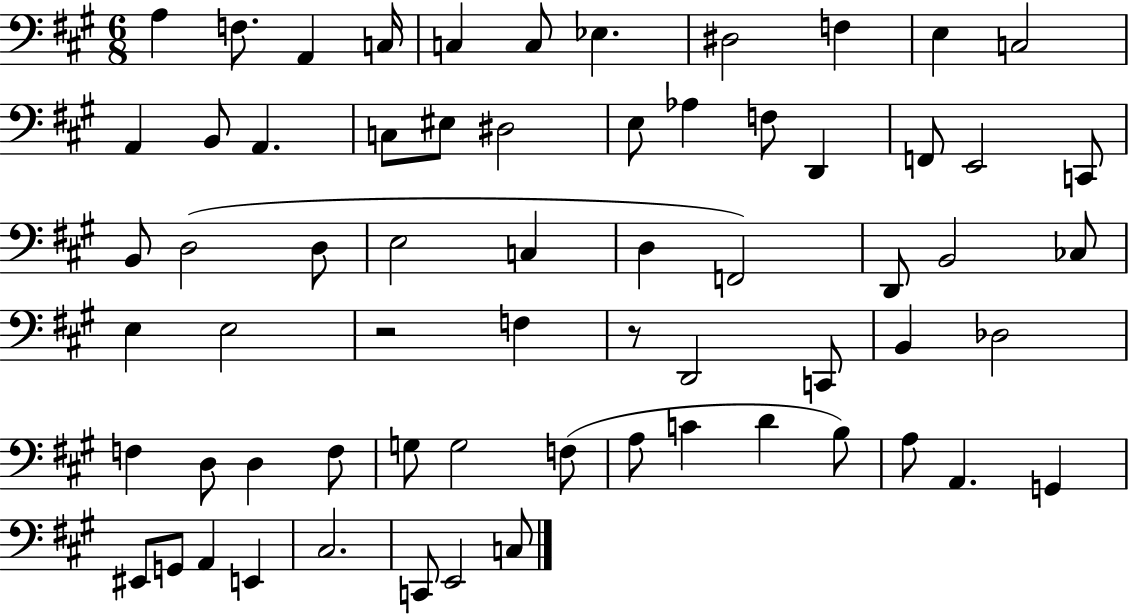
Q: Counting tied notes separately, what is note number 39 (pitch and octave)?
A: C2